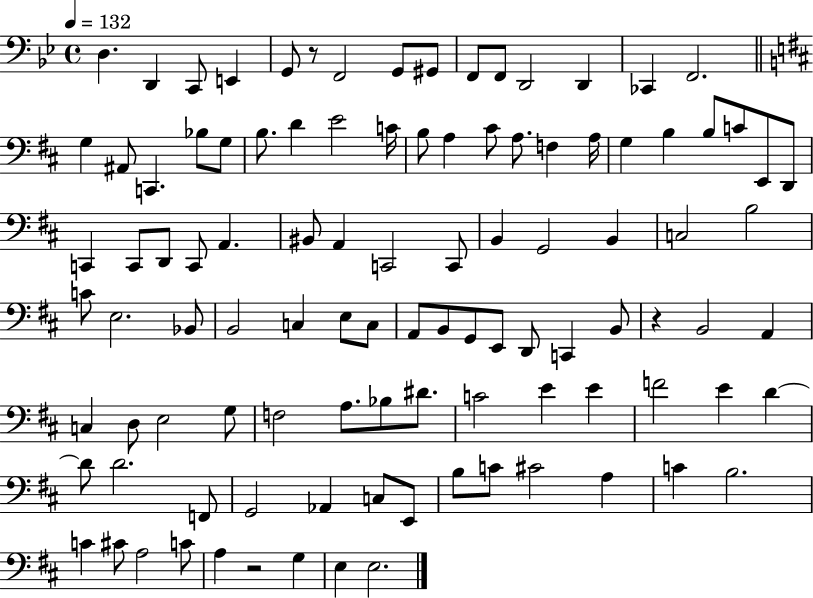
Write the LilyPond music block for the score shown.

{
  \clef bass
  \time 4/4
  \defaultTimeSignature
  \key bes \major
  \tempo 4 = 132
  d4. d,4 c,8 e,4 | g,8 r8 f,2 g,8 gis,8 | f,8 f,8 d,2 d,4 | ces,4 f,2. | \break \bar "||" \break \key d \major g4 ais,8 c,4. bes8 g8 | b8. d'4 e'2 c'16 | b8 a4 cis'8 a8. f4 a16 | g4 b4 b8 c'8 e,8 d,8 | \break c,4 c,8 d,8 c,8 a,4. | bis,8 a,4 c,2 c,8 | b,4 g,2 b,4 | c2 b2 | \break c'8 e2. bes,8 | b,2 c4 e8 c8 | a,8 b,8 g,8 e,8 d,8 c,4 b,8 | r4 b,2 a,4 | \break c4 d8 e2 g8 | f2 a8. bes8 dis'8. | c'2 e'4 e'4 | f'2 e'4 d'4~ | \break d'8 d'2. f,8 | g,2 aes,4 c8 e,8 | b8 c'8 cis'2 a4 | c'4 b2. | \break c'4 cis'8 a2 c'8 | a4 r2 g4 | e4 e2. | \bar "|."
}